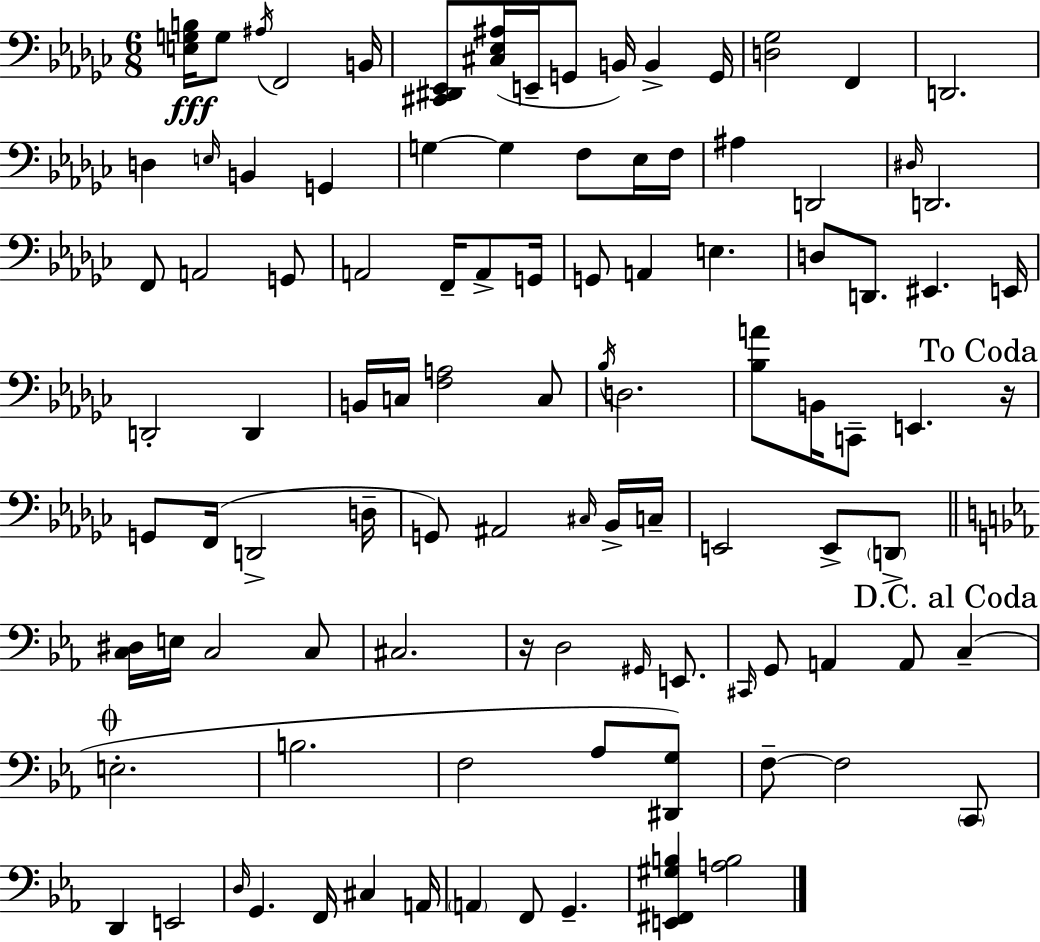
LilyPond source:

{
  \clef bass
  \numericTimeSignature
  \time 6/8
  \key ees \minor
  <e g b>16\fff g8 \acciaccatura { ais16 } f,2 b,16 | <cis, dis, ees,>8 <cis ees ais>16( e,16-- g,8 b,16) b,4-> g,16 | <d ges>2 f,4 | d,2. | \break d4 \grace { e16 } b,4 g,4 | g4~ g4 f8 ees16 f16 | ais4 d,2 | \grace { dis16 } d,2. | \break f,8 a,2 g,8 | a,2 f,16-- a,8-> g,16 | g,8 a,4 e4. | d8 d,8. eis,4. e,16 | \break d,2-. d,4 | b,16 c16 <f a>2 c8 | \acciaccatura { bes16 } d2. | <bes a'>8 b,16 c,8-- e,4. r16 | \break \once \override Score.RehearsalMark.break-visibility = #begin-of-line-invisible \once \override Score.RehearsalMark.self-alignment-X = #RIGHT \mark "To Coda" g,8 f,16( d,2-> d16-- | g,8) ais,2 \grace { cis16 } bes,16-> c16-- | e,2 e,8-> \parenthesize d,8-> | \bar "||" \break \key c \minor <c dis>16 e16 c2 c8 | cis2. | r16 d2 \grace { gis,16 } e,8. | \grace { cis,16 } g,8 a,4 a,8 c4--( | \break \once \override Score.RehearsalMark.break-visibility = #begin-of-line-invisible \once \override Score.RehearsalMark.self-alignment-X = #RIGHT \mark "D.C. al Coda" <>^\markup { \musicglyph "scripts.coda" } e2.-. | b2. | f2 aes8 <dis, g>8) | f8--~ f2 \parenthesize c,8 | \break d,4 e,2 | \grace { d16 } g,4. f,16 cis4 a,16 | \parenthesize a,4 f,8 g,4.-- | <e, fis, gis b>4 <a b>2 | \break \bar "|."
}